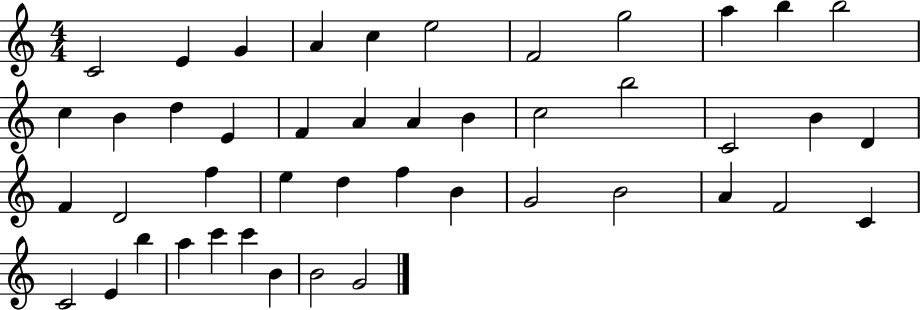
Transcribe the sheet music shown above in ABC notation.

X:1
T:
M:4/4
L:1/8
K:C
C4 E2 G2 | A2 c2 e4 | F4 g4 | a2 b2 b4 |
c2 B2 d2 E2 | F2 A2 A2 B2 | c4 b4 | C4 B2 D2 |
F2 D4 f2 | e2 d2 f2 B2 | G4 B4 | A2 F4 C2 |
C4 E2 b2 | a2 c'2 c'2 B2 | B4 G4 |]